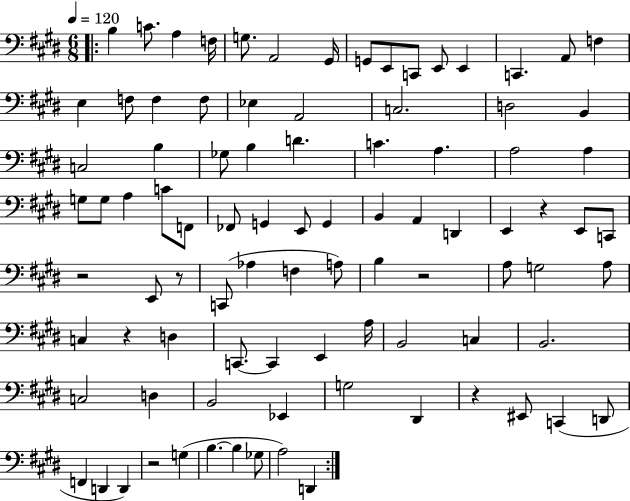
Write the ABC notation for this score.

X:1
T:
M:6/8
L:1/8
Q:1/4=120
K:E clef=bass
|: B,2 =C3/2 A,2 =F,/2 | =G,3/2 A,,4 ^G,,/2 | =G,, E,, =C,, E,, E,,2 | =C,,3 A,, =F,2 |
E,2 =F, =F,2 =F, | _E,2 A,,4 | =C,6 | =D,4 B,,2 |
=C,4 B,2 | _G, B,2 =D3 | =C3 A,3 | A,4 A,2 |
=G, =G, A,2 =C =F,, | _F,, =G,,2 E,, =G,,2 | B,,2 A,,2 =D,,2 | E,,2 z2 E,, =C,, |
z4 E,, z | (=C,, _A,2 =F,2 =A,) | B,2 z4 | A, =G,4 A, |
=C,2 z2 =D,2 | =C,,3/2- =C,,2 E,,2 A,/2 | B,,4 =C,2 | B,,6 |
=C,4 =D,2 | B,,4 _E,,2 | =G,4 D,,2 | z2 ^E,, (=C,,2 =D,, |
=F,,2 =D,,2 =D,,2) | z4 (=G,2 | B,3- B,2 _G, | A,4) =D,,2 :|